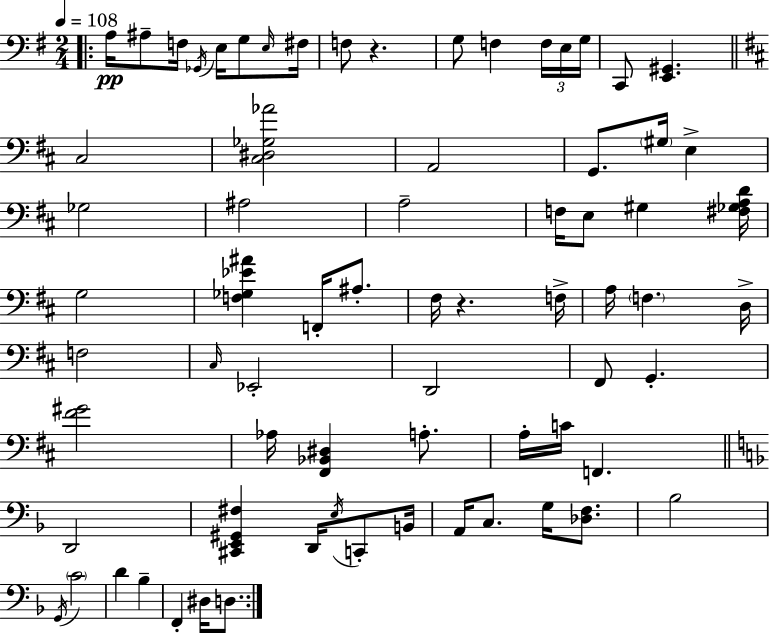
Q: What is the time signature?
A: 2/4